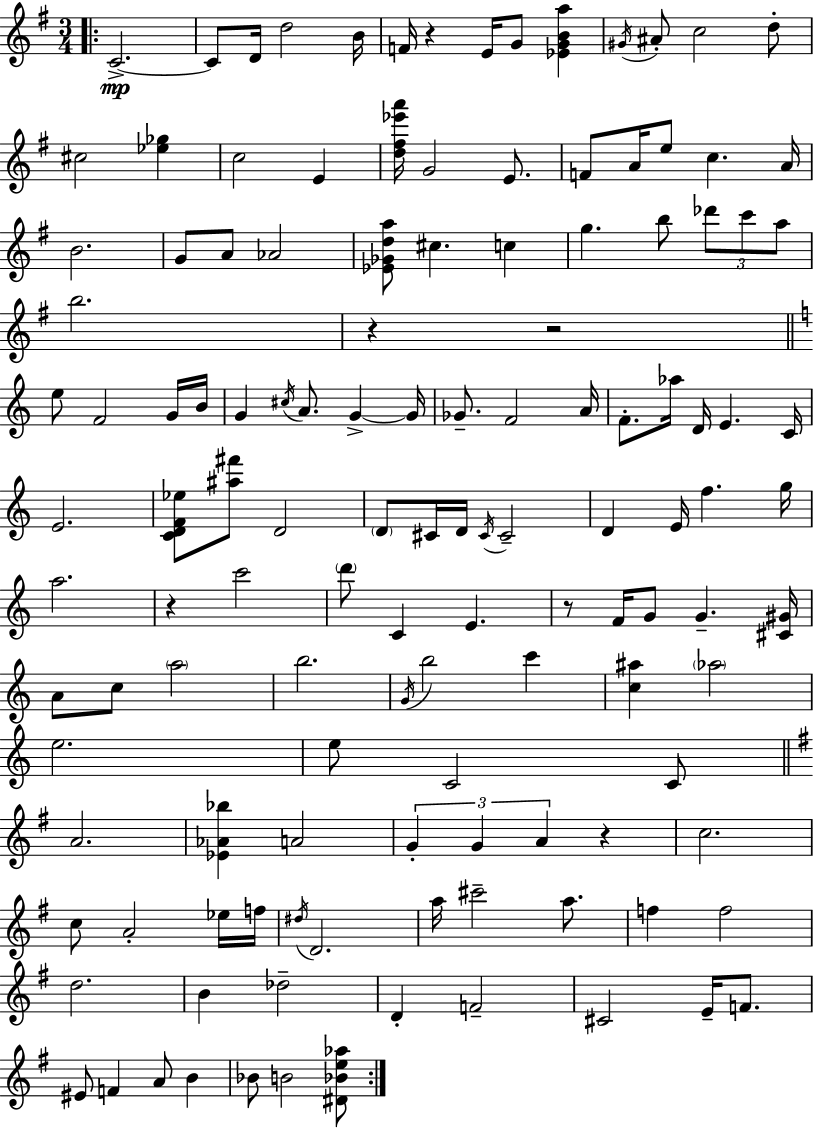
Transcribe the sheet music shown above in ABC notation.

X:1
T:
M:3/4
L:1/8
K:Em
|: !mp!!accent!C6- | C D/2 d4 B/2 | =F/2 z2 E/2 G [_EGBa]2 | {/^G/2} .^A c4 .d |
^c4 [_e_g]2 | c4 E2 | [df_e'a']/2 G4 =E3/2 | =F A/2 e c3 A/2 |
B6 | G A _A4 | [_E_Gda] ^c3 =c2 | g3 b (3_d' c' a |
b6 | z2 z4 ||
K:Am
e F4 G/2 B/2 | G2 {/^c/2} A3/2 !accent!G2- G/2 | !tenuto!_G3/2 F4 A/2 | .F3/2 _a/2 D/2 E3 C/2 |
E6 | [CDF_e] [^a^f'] D4 | D ^C/2 D/2 {/^C/2} !tenuto!^C4 | D2 E/2 f3 g/2 |
a6 | z2 c'4 | d' C2 E3 | z F/2 G !tenuto!G3 [^C^G]/2 |
A c a4 | b6 | {/G/2} b4 c'2 | [c^a]2 _a4 |
e6 | e C4 C ||
K:G
A6 | [_E_A_b]2 =A4 | (3.G2 G2 A2 z2 | c6 |
c .A4 _e/2 =f/2 | {/^d/2} =D6 | a/2 !tenuto!^c'4 a3/2 | =f2 =f4 |
d6 | B2 !tenuto!_d4 | .D2 !tenuto!=F4 | ^C4 !tenuto!E/2 =F3/2 |
^E =F2 A B2 | _B =B4 [^D_Be_a] :|